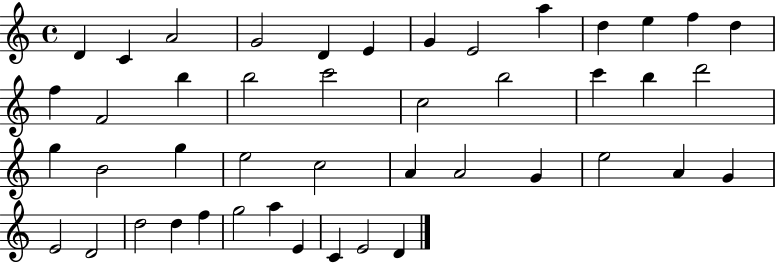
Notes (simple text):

D4/q C4/q A4/h G4/h D4/q E4/q G4/q E4/h A5/q D5/q E5/q F5/q D5/q F5/q F4/h B5/q B5/h C6/h C5/h B5/h C6/q B5/q D6/h G5/q B4/h G5/q E5/h C5/h A4/q A4/h G4/q E5/h A4/q G4/q E4/h D4/h D5/h D5/q F5/q G5/h A5/q E4/q C4/q E4/h D4/q